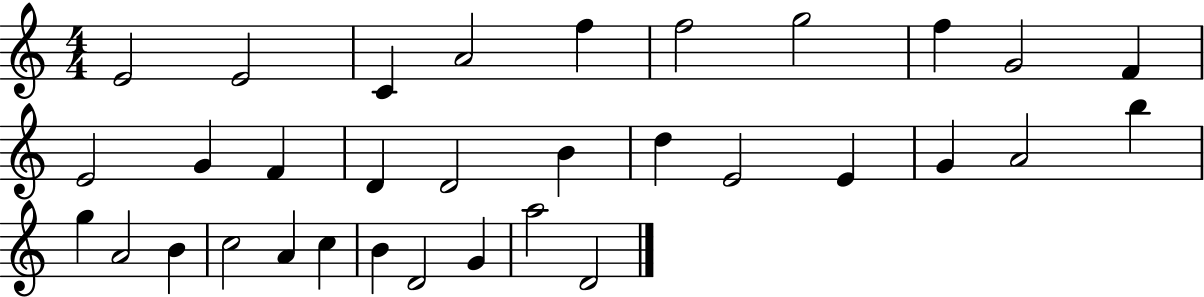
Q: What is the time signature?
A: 4/4